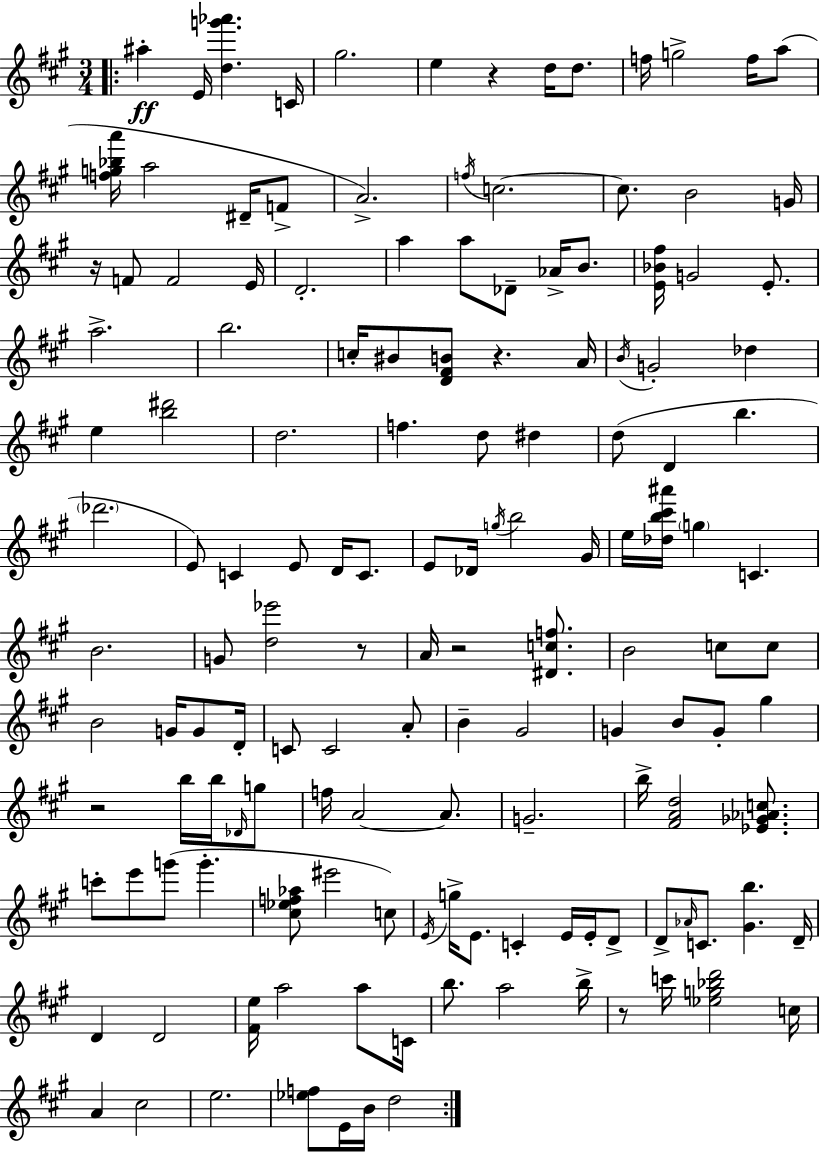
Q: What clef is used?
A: treble